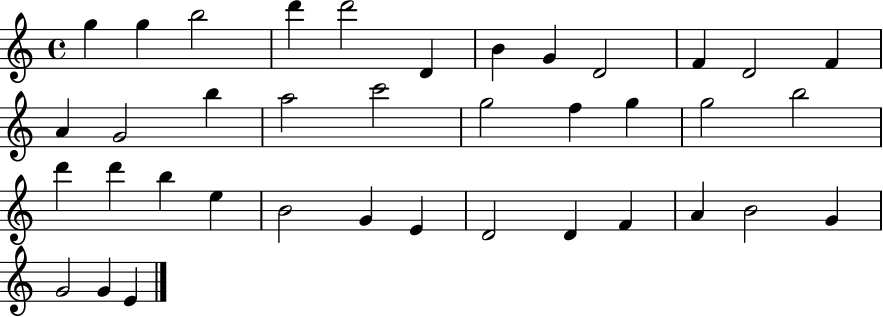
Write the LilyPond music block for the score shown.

{
  \clef treble
  \time 4/4
  \defaultTimeSignature
  \key c \major
  g''4 g''4 b''2 | d'''4 d'''2 d'4 | b'4 g'4 d'2 | f'4 d'2 f'4 | \break a'4 g'2 b''4 | a''2 c'''2 | g''2 f''4 g''4 | g''2 b''2 | \break d'''4 d'''4 b''4 e''4 | b'2 g'4 e'4 | d'2 d'4 f'4 | a'4 b'2 g'4 | \break g'2 g'4 e'4 | \bar "|."
}